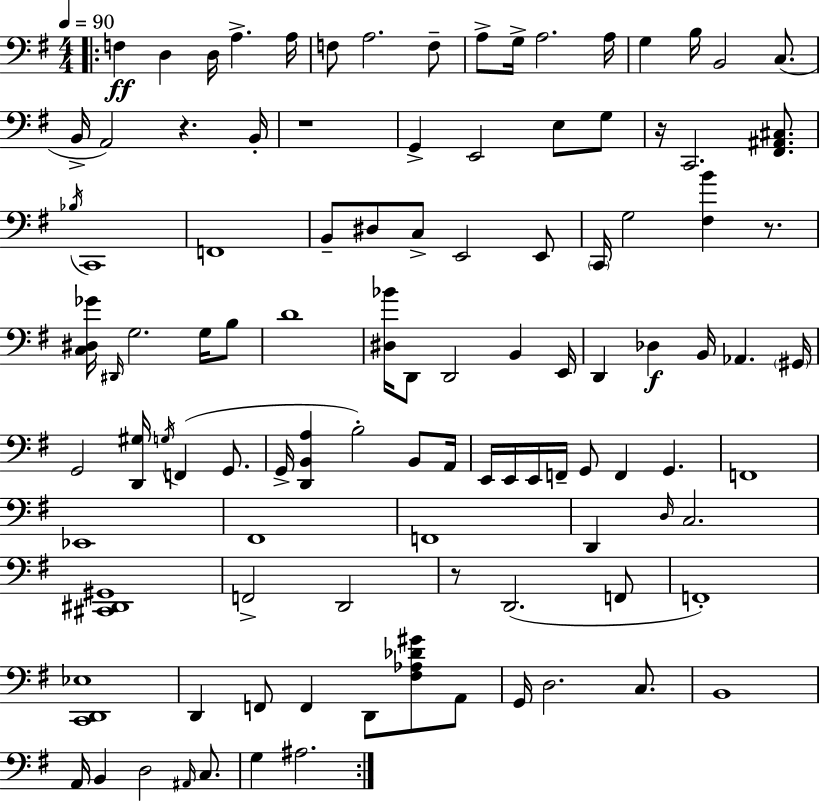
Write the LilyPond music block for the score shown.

{
  \clef bass
  \numericTimeSignature
  \time 4/4
  \key e \minor
  \tempo 4 = 90
  \repeat volta 2 { \bar ".|:" f4\ff d4 d16 a4.-> a16 | f8 a2. f8-- | a8-> g16-> a2. a16 | g4 b16 b,2 c8.( | \break b,16-> a,2) r4. b,16-. | r1 | g,4-> e,2 e8 g8 | r16 c,2. <fis, ais, cis>8. | \break \acciaccatura { bes16 } c,1 | f,1 | b,8-- dis8 c8-> e,2 e,8 | \parenthesize c,16 g2 <fis b'>4 r8. | \break <c dis ges'>16 \grace { dis,16 } g2. g16 b8 | d'1 | <dis bes'>16 d,8 d,2 b,4 e,16 | d,4 des4\f b,16 aes,4. \parenthesize gis,16 | \break g,2 <d, gis>16 \acciaccatura { g16 } f,4( g,8. | g,16-> <d, b, a>4 b2-.) b,8 a,16 | e,16 e,16 e,16 f,16-- g,8 f,4 g,4. | f,1 | \break ees,1 | fis,1 | f,1 | d,4 \grace { d16 } c2. | \break <cis, dis, gis,>1 | f,2-> d,2 | r8 d,2.( f,8 | f,1-.) | \break <c, d, ees>1 | d,4 f,8 f,4 d,8 <fis aes des' gis'>8 a,8 | g,16 d2. c8. | b,1 | \break a,16 b,4 d2 \grace { ais,16 } c8. | g4 ais2. | }
}